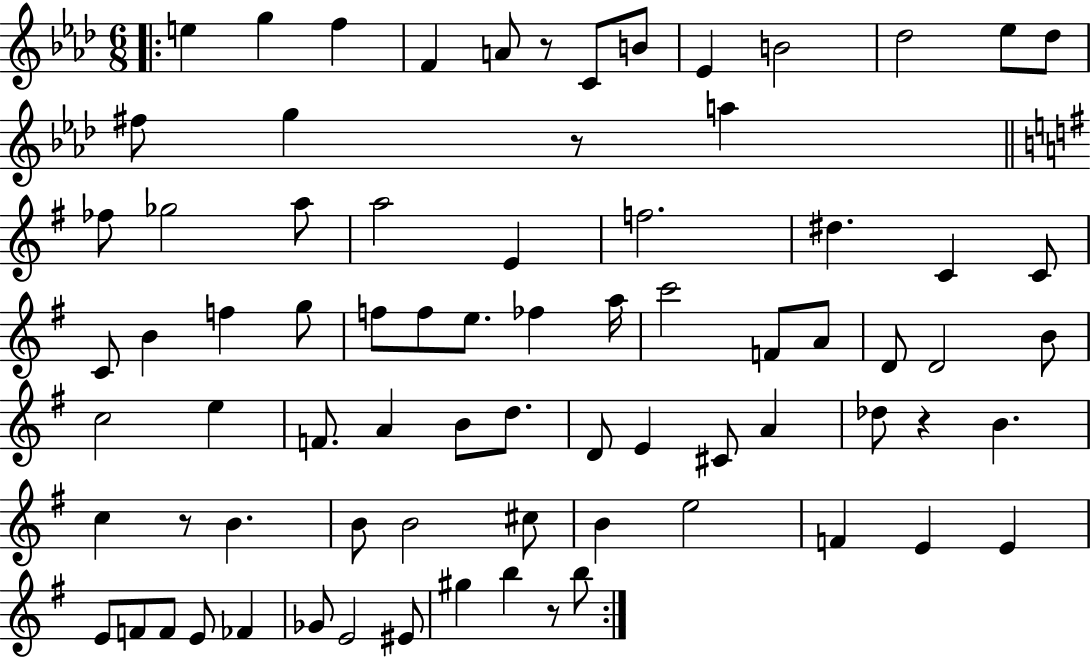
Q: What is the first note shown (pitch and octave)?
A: E5